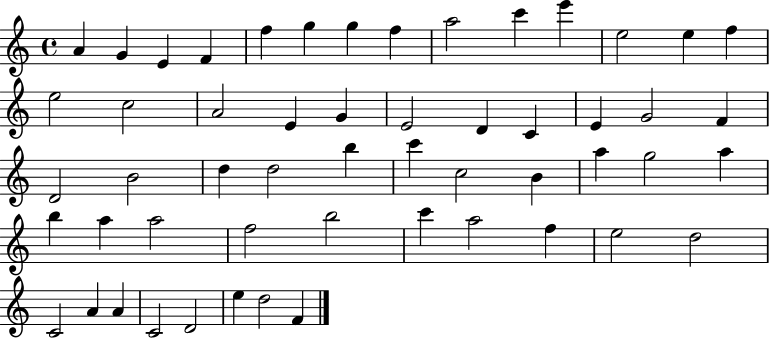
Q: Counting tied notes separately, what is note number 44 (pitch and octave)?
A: F5